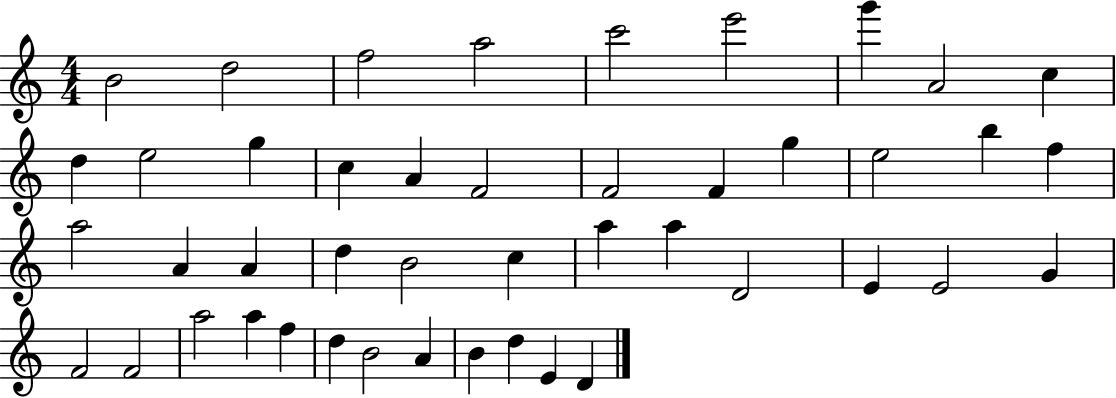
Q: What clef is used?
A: treble